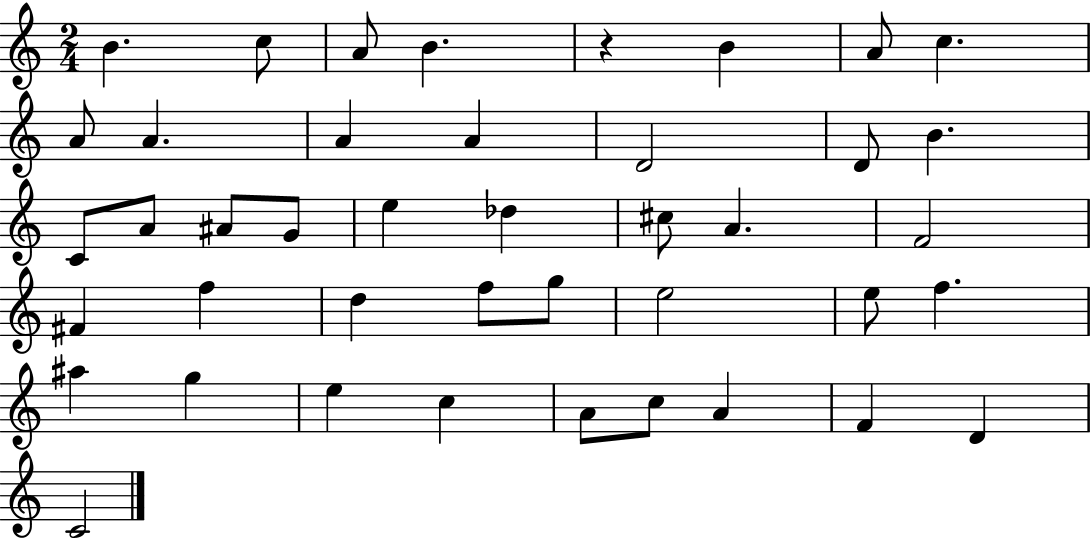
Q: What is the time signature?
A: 2/4